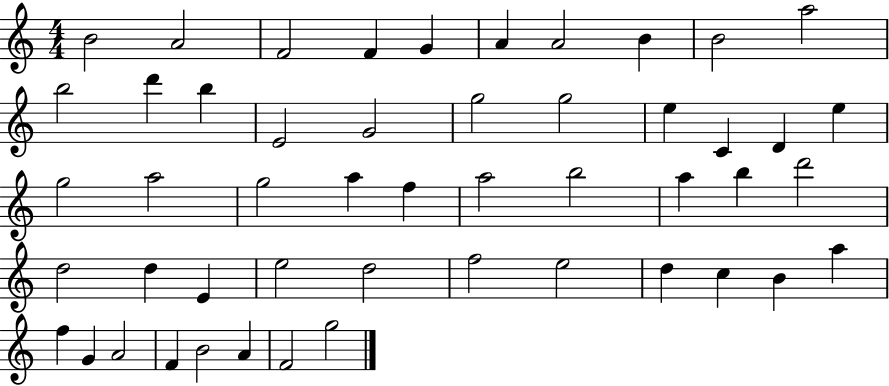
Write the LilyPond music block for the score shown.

{
  \clef treble
  \numericTimeSignature
  \time 4/4
  \key c \major
  b'2 a'2 | f'2 f'4 g'4 | a'4 a'2 b'4 | b'2 a''2 | \break b''2 d'''4 b''4 | e'2 g'2 | g''2 g''2 | e''4 c'4 d'4 e''4 | \break g''2 a''2 | g''2 a''4 f''4 | a''2 b''2 | a''4 b''4 d'''2 | \break d''2 d''4 e'4 | e''2 d''2 | f''2 e''2 | d''4 c''4 b'4 a''4 | \break f''4 g'4 a'2 | f'4 b'2 a'4 | f'2 g''2 | \bar "|."
}